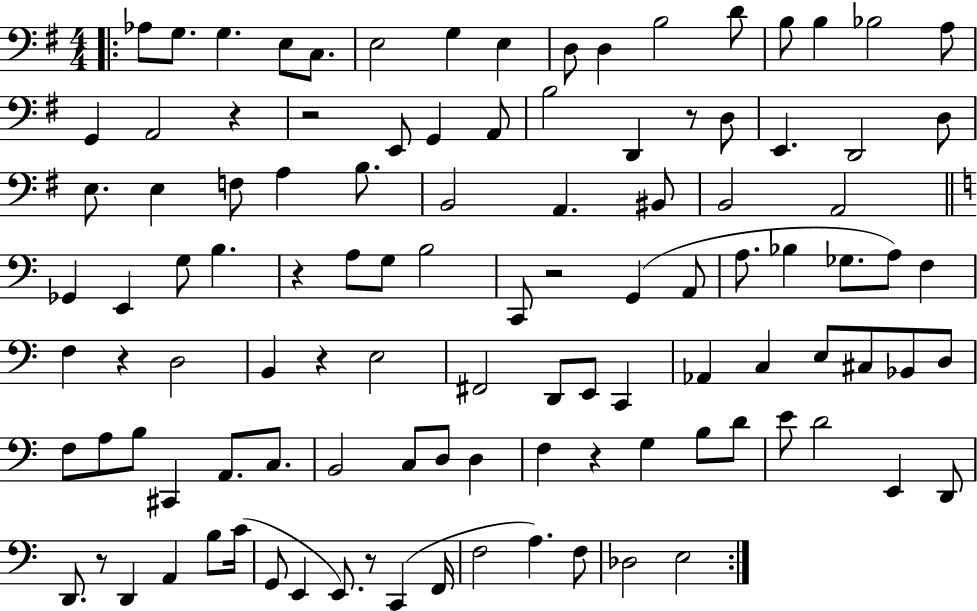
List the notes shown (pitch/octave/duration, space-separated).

Ab3/e G3/e. G3/q. E3/e C3/e. E3/h G3/q E3/q D3/e D3/q B3/h D4/e B3/e B3/q Bb3/h A3/e G2/q A2/h R/q R/h E2/e G2/q A2/e B3/h D2/q R/e D3/e E2/q. D2/h D3/e E3/e. E3/q F3/e A3/q B3/e. B2/h A2/q. B#2/e B2/h A2/h Gb2/q E2/q G3/e B3/q. R/q A3/e G3/e B3/h C2/e R/h G2/q A2/e A3/e. Bb3/q Gb3/e. A3/e F3/q F3/q R/q D3/h B2/q R/q E3/h F#2/h D2/e E2/e C2/q Ab2/q C3/q E3/e C#3/e Bb2/e D3/e F3/e A3/e B3/e C#2/q A2/e. C3/e. B2/h C3/e D3/e D3/q F3/q R/q G3/q B3/e D4/e E4/e D4/h E2/q D2/e D2/e. R/e D2/q A2/q B3/e C4/s G2/e E2/q E2/e. R/e C2/q F2/s F3/h A3/q. F3/e Db3/h E3/h